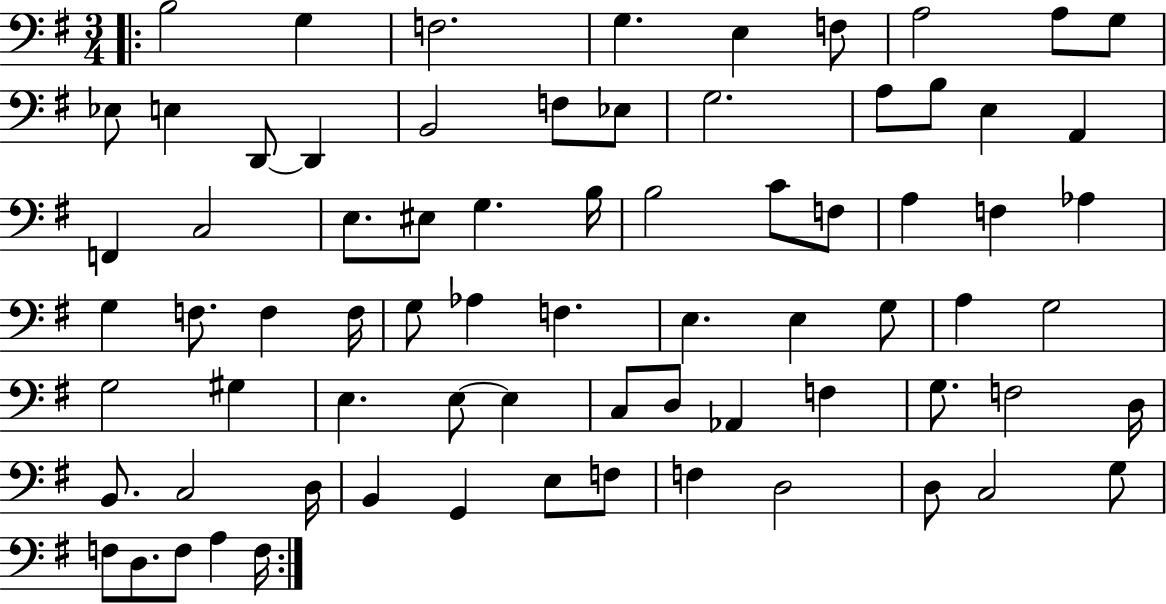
{
  \clef bass
  \numericTimeSignature
  \time 3/4
  \key g \major
  \repeat volta 2 { \bar ".|:" b2 g4 | f2. | g4. e4 f8 | a2 a8 g8 | \break ees8 e4 d,8~ d,4 | b,2 f8 ees8 | g2. | a8 b8 e4 a,4 | \break f,4 c2 | e8. eis8 g4. b16 | b2 c'8 f8 | a4 f4 aes4 | \break g4 f8. f4 f16 | g8 aes4 f4. | e4. e4 g8 | a4 g2 | \break g2 gis4 | e4. e8~ e4 | c8 d8 aes,4 f4 | g8. f2 d16 | \break b,8. c2 d16 | b,4 g,4 e8 f8 | f4 d2 | d8 c2 g8 | \break f8 d8. f8 a4 f16 | }
}